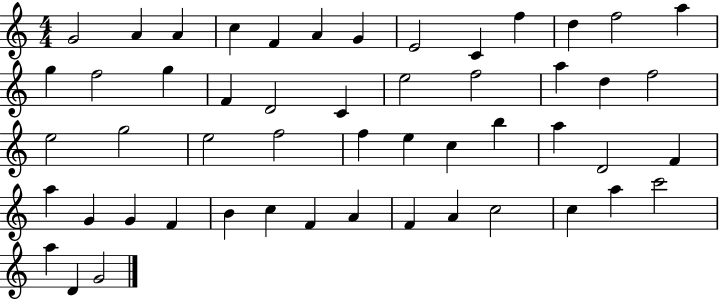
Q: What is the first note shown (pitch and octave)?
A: G4